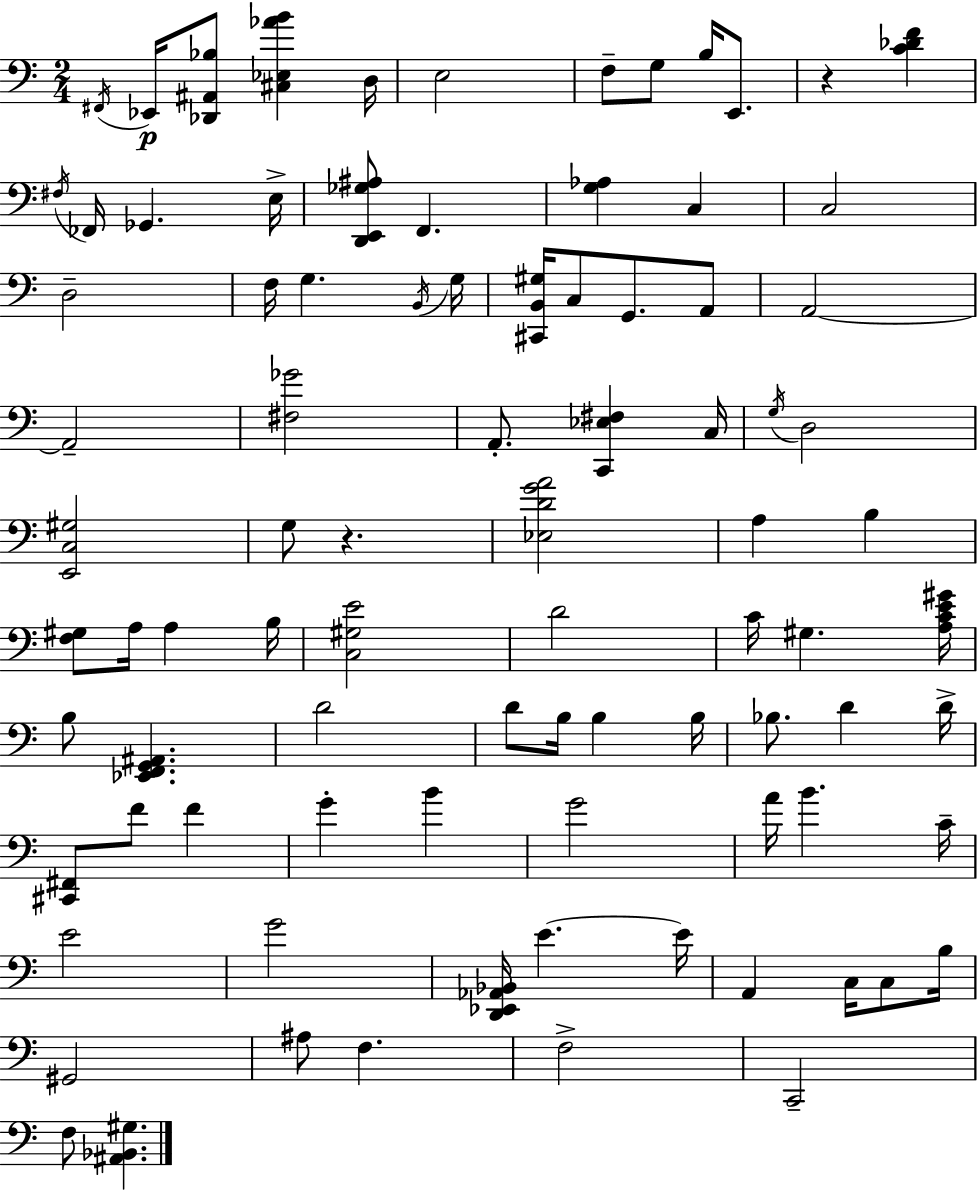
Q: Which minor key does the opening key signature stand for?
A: A minor